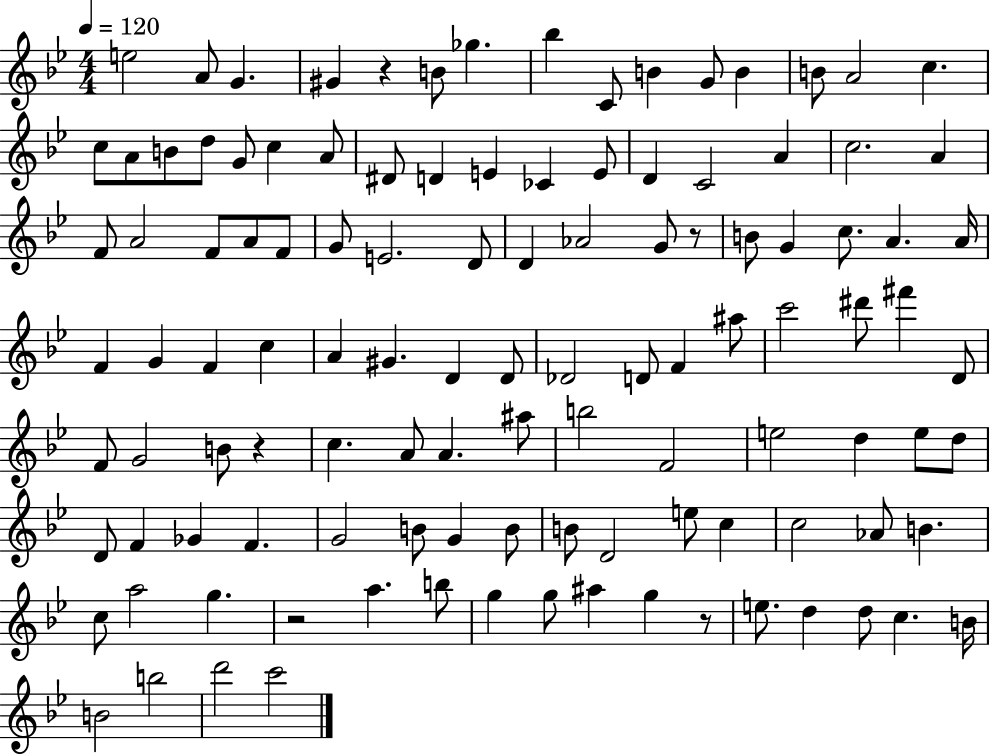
{
  \clef treble
  \numericTimeSignature
  \time 4/4
  \key bes \major
  \tempo 4 = 120
  e''2 a'8 g'4. | gis'4 r4 b'8 ges''4. | bes''4 c'8 b'4 g'8 b'4 | b'8 a'2 c''4. | \break c''8 a'8 b'8 d''8 g'8 c''4 a'8 | dis'8 d'4 e'4 ces'4 e'8 | d'4 c'2 a'4 | c''2. a'4 | \break f'8 a'2 f'8 a'8 f'8 | g'8 e'2. d'8 | d'4 aes'2 g'8 r8 | b'8 g'4 c''8. a'4. a'16 | \break f'4 g'4 f'4 c''4 | a'4 gis'4. d'4 d'8 | des'2 d'8 f'4 ais''8 | c'''2 dis'''8 fis'''4 d'8 | \break f'8 g'2 b'8 r4 | c''4. a'8 a'4. ais''8 | b''2 f'2 | e''2 d''4 e''8 d''8 | \break d'8 f'4 ges'4 f'4. | g'2 b'8 g'4 b'8 | b'8 d'2 e''8 c''4 | c''2 aes'8 b'4. | \break c''8 a''2 g''4. | r2 a''4. b''8 | g''4 g''8 ais''4 g''4 r8 | e''8. d''4 d''8 c''4. b'16 | \break b'2 b''2 | d'''2 c'''2 | \bar "|."
}